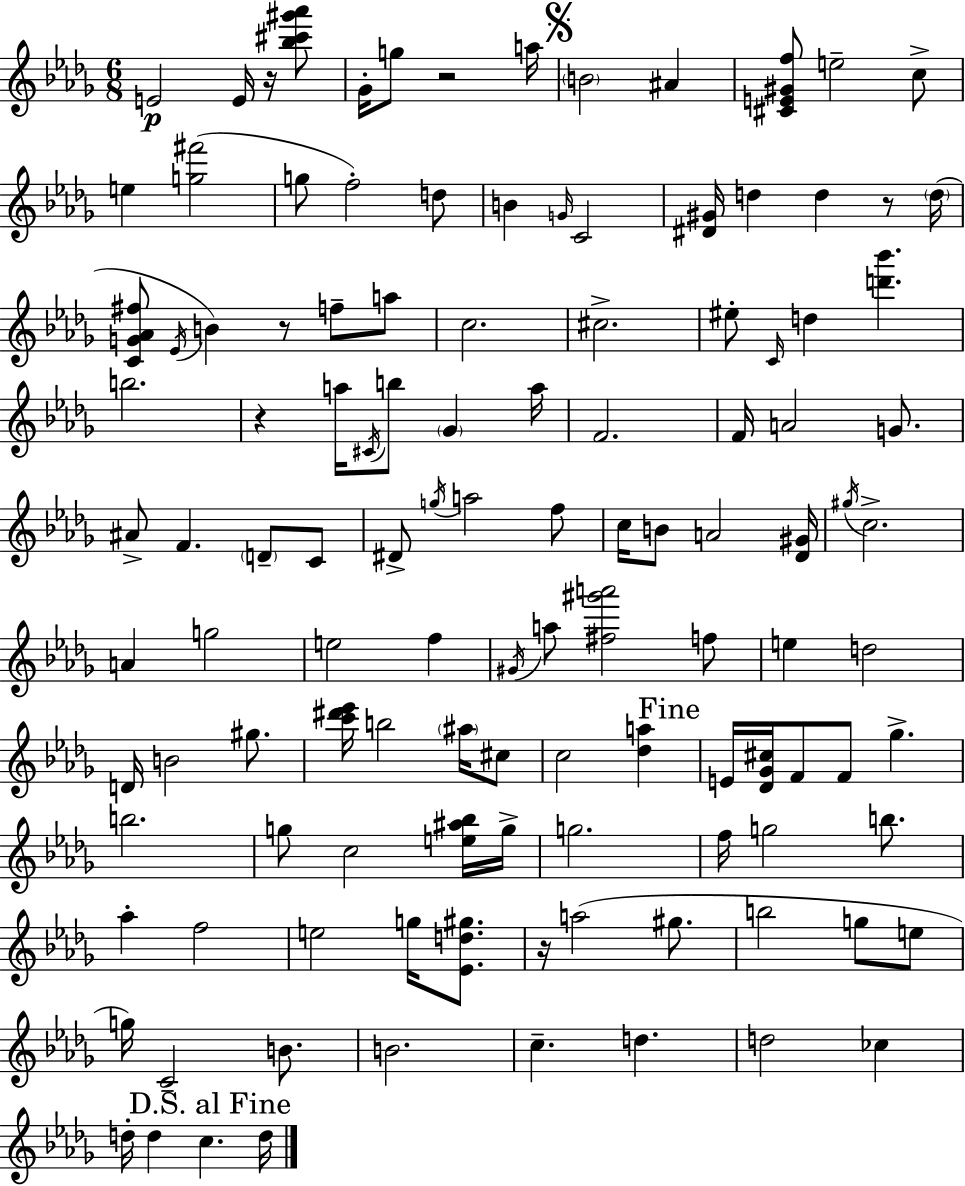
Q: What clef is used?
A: treble